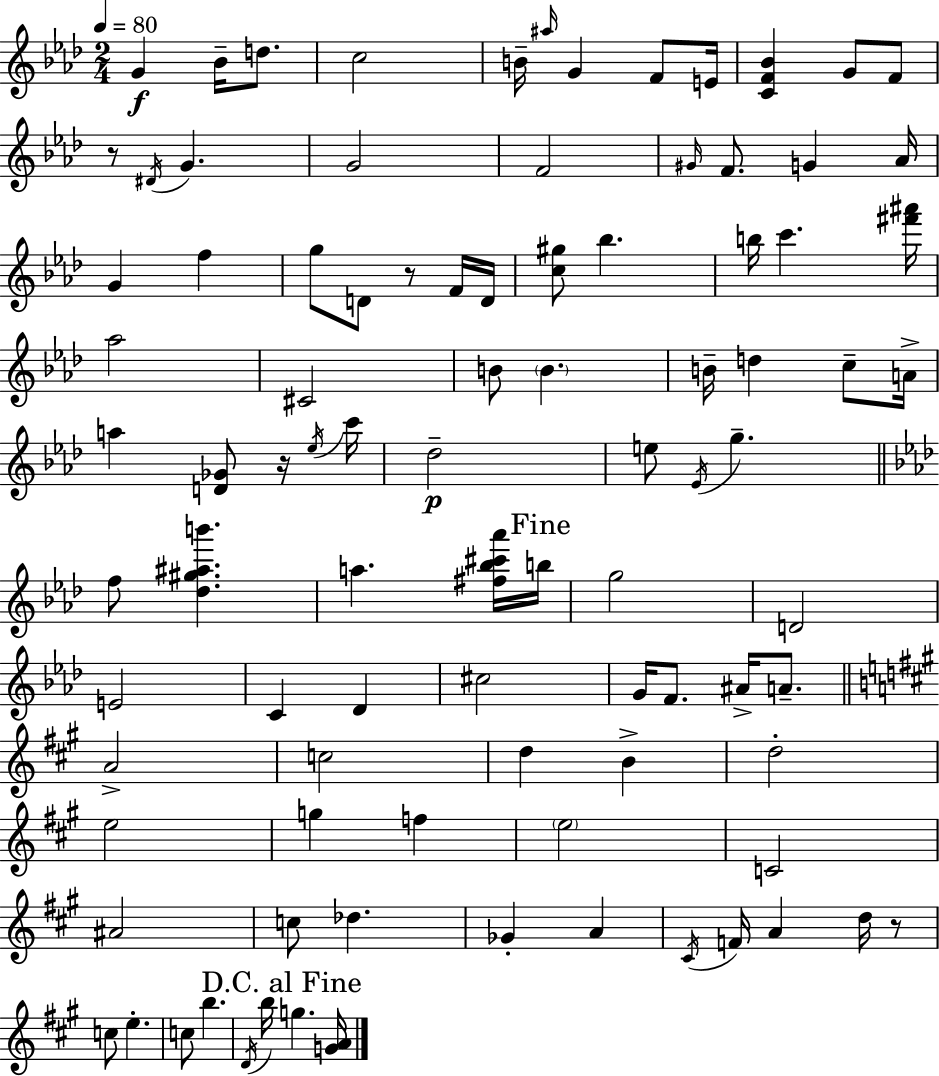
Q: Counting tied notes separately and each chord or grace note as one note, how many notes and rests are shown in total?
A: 93